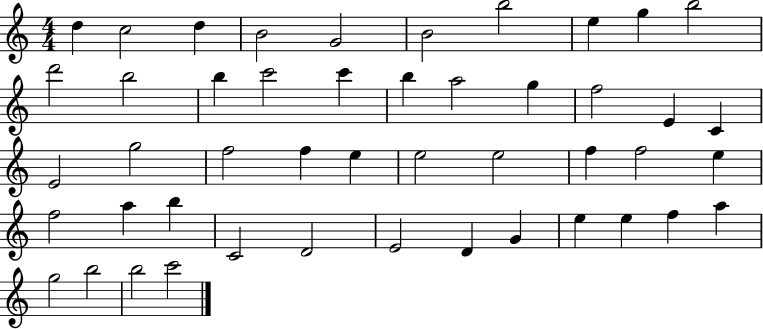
D5/q C5/h D5/q B4/h G4/h B4/h B5/h E5/q G5/q B5/h D6/h B5/h B5/q C6/h C6/q B5/q A5/h G5/q F5/h E4/q C4/q E4/h G5/h F5/h F5/q E5/q E5/h E5/h F5/q F5/h E5/q F5/h A5/q B5/q C4/h D4/h E4/h D4/q G4/q E5/q E5/q F5/q A5/q G5/h B5/h B5/h C6/h